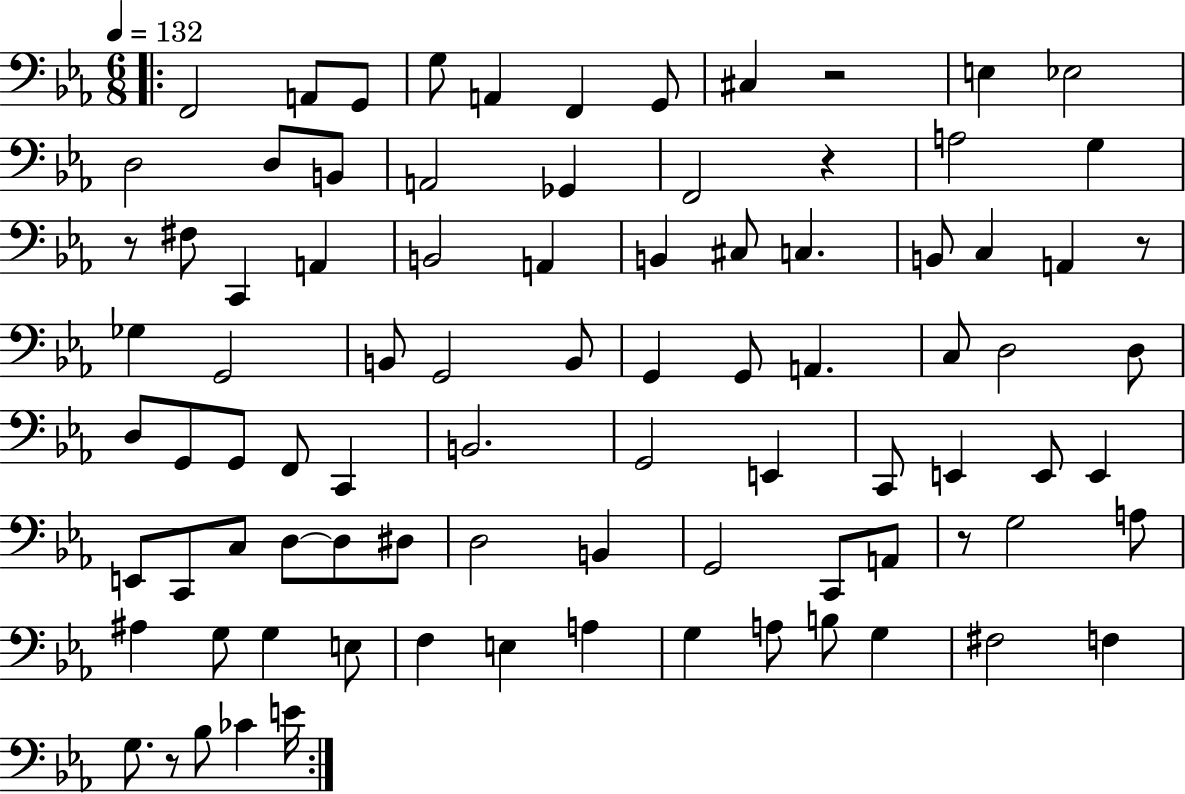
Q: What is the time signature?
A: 6/8